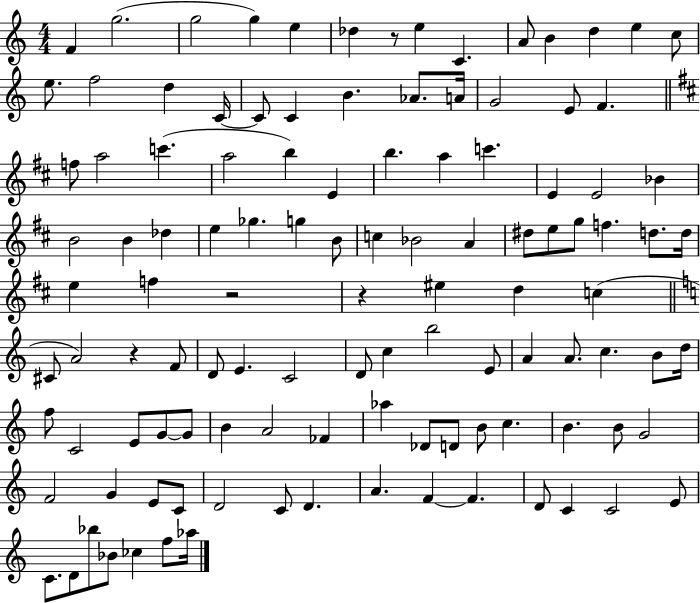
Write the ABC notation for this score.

X:1
T:
M:4/4
L:1/8
K:C
F2 (g6 | g4 g2) e2 | _d2 z e2 C3 | A B2 d2 e2 c |
e3/2 f4 d2 C/2- | C C2 B3 _A3/2 =A/2 | G4 E F3 ||
K:Bm
=f a4 (=c'3 | a4 b2) E2 | b3 a2 =c'3 | E2 E4 _B2 |
B4 B2 _d2 | e2 _g3 =g2 B | =c2 _B4 A2 | ^d e g =f3 =d3/2 =d/2 |
e2 =f2 z4 | z2 ^e2 d2 (=c2 ||
K:C
^C A4) z2 F | D E3 C4 | D c2 b4 E | A2 A3/2 c3 B d/2 |
f C4 E G- G | B2 A4 _F2 | _a2 _D =D B c3 | B3 B G4 |
F4 G2 E C | D4 C D3 | A3 F2- F3 | D C2 C4 E |
C3/2 D _b _B _c2 f _a/2 |]